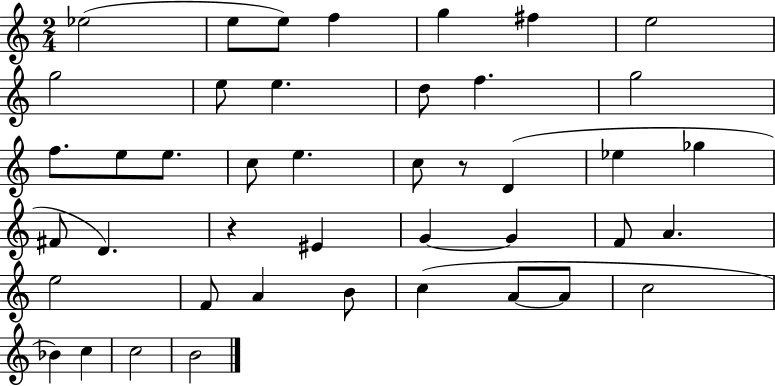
Eb5/h E5/e E5/e F5/q G5/q F#5/q E5/h G5/h E5/e E5/q. D5/e F5/q. G5/h F5/e. E5/e E5/e. C5/e E5/q. C5/e R/e D4/q Eb5/q Gb5/q F#4/e D4/q. R/q E#4/q G4/q G4/q F4/e A4/q. E5/h F4/e A4/q B4/e C5/q A4/e A4/e C5/h Bb4/q C5/q C5/h B4/h